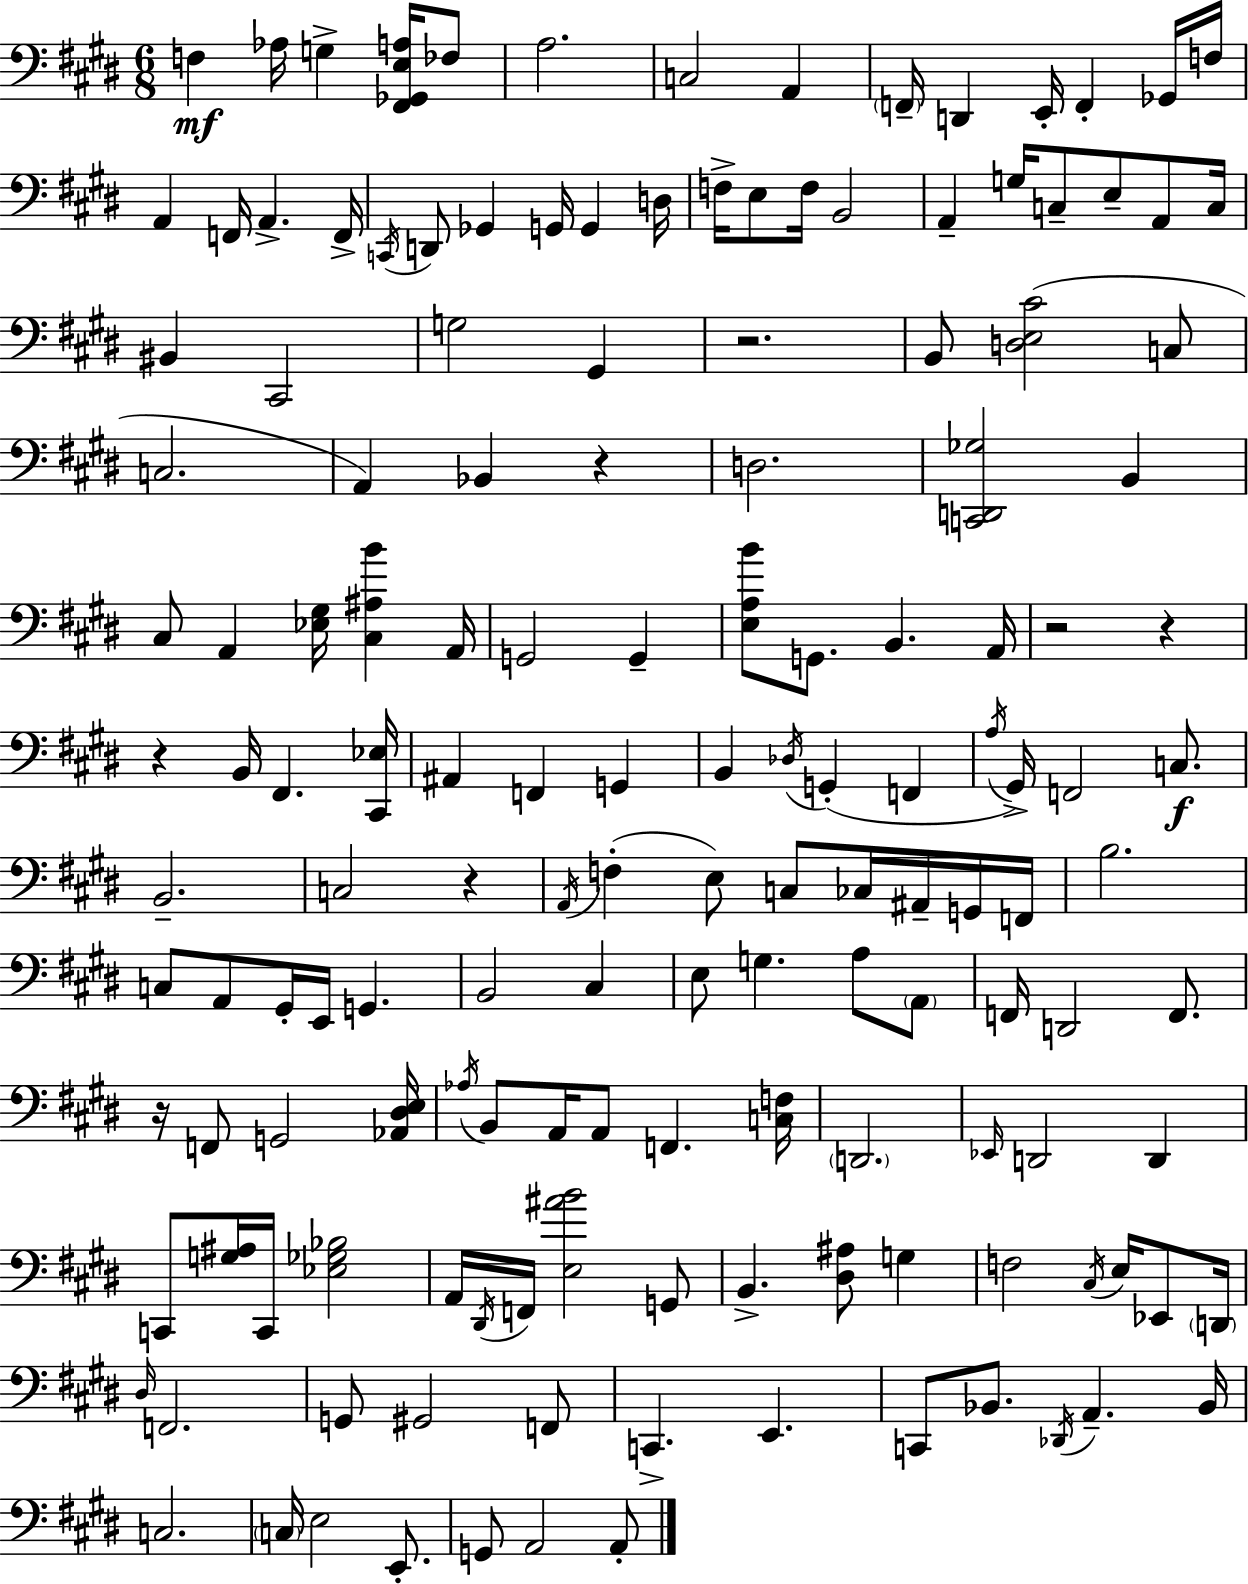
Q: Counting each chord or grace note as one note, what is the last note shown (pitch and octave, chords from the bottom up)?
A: A2